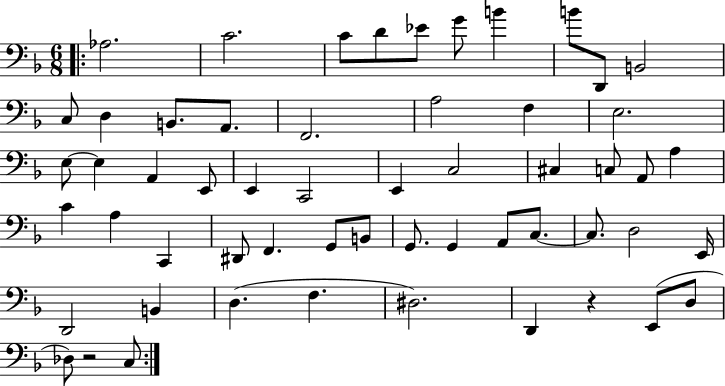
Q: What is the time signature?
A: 6/8